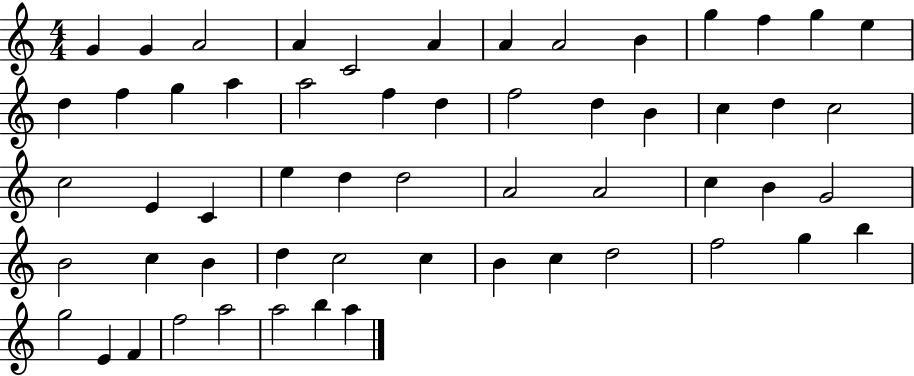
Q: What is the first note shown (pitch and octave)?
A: G4